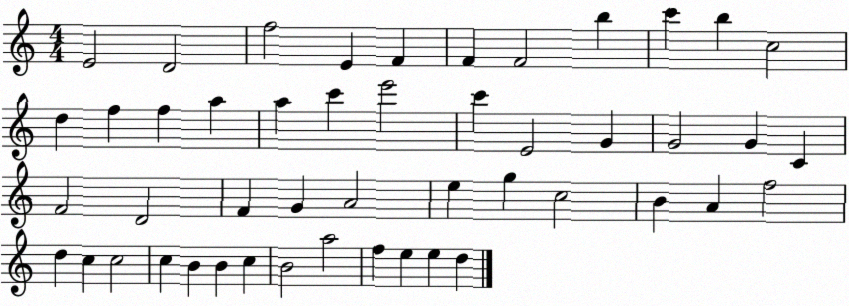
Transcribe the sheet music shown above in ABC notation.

X:1
T:
M:4/4
L:1/8
K:C
E4 D4 | f4 E2 F2 | F2 F4 b2 | c'2 b2 c4 |
d2 f2 f2 a2 | a2 c'2 e'4 | c'2 E4 G2 | G4 G2 C2 |
F4 D4 | F2 G2 A4 | e2 g2 c4 | B2 A2 f4 |
d2 c2 c4 | c2 B2 B2 c2 | B4 a4 | f2 e2 e2 d2 |]